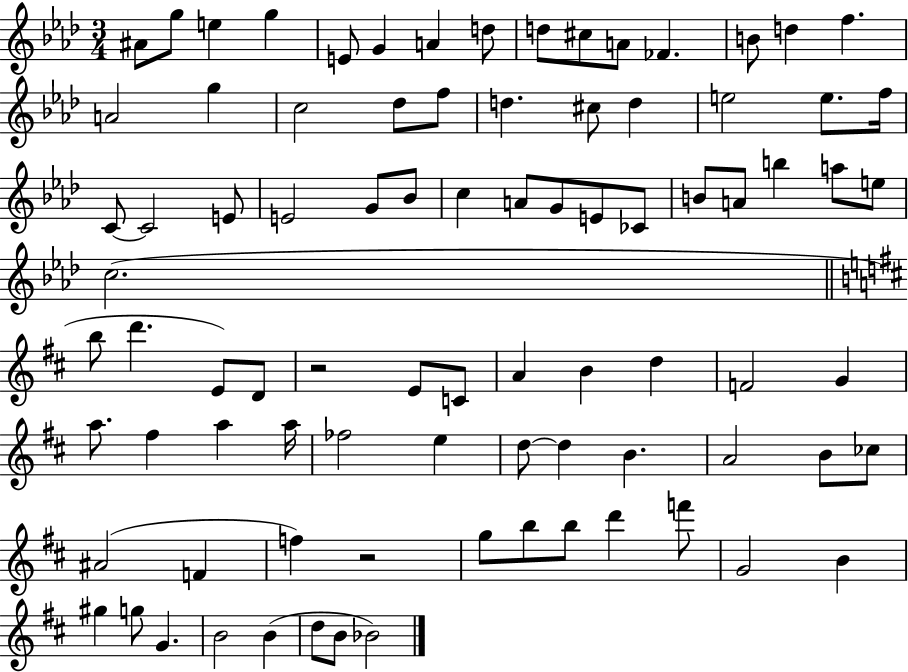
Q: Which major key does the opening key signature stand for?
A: Ab major